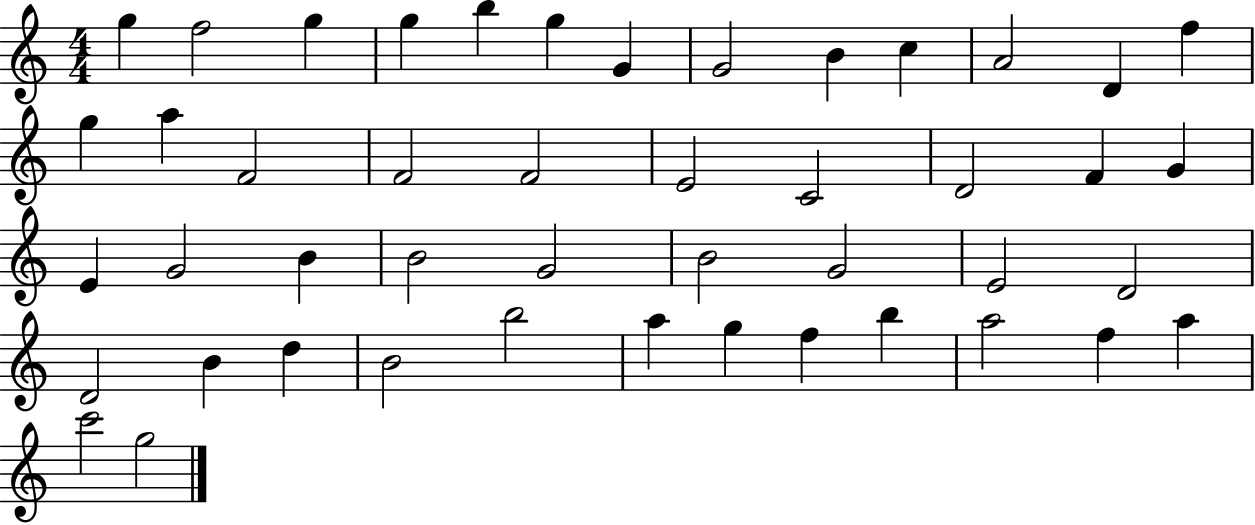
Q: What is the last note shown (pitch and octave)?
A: G5